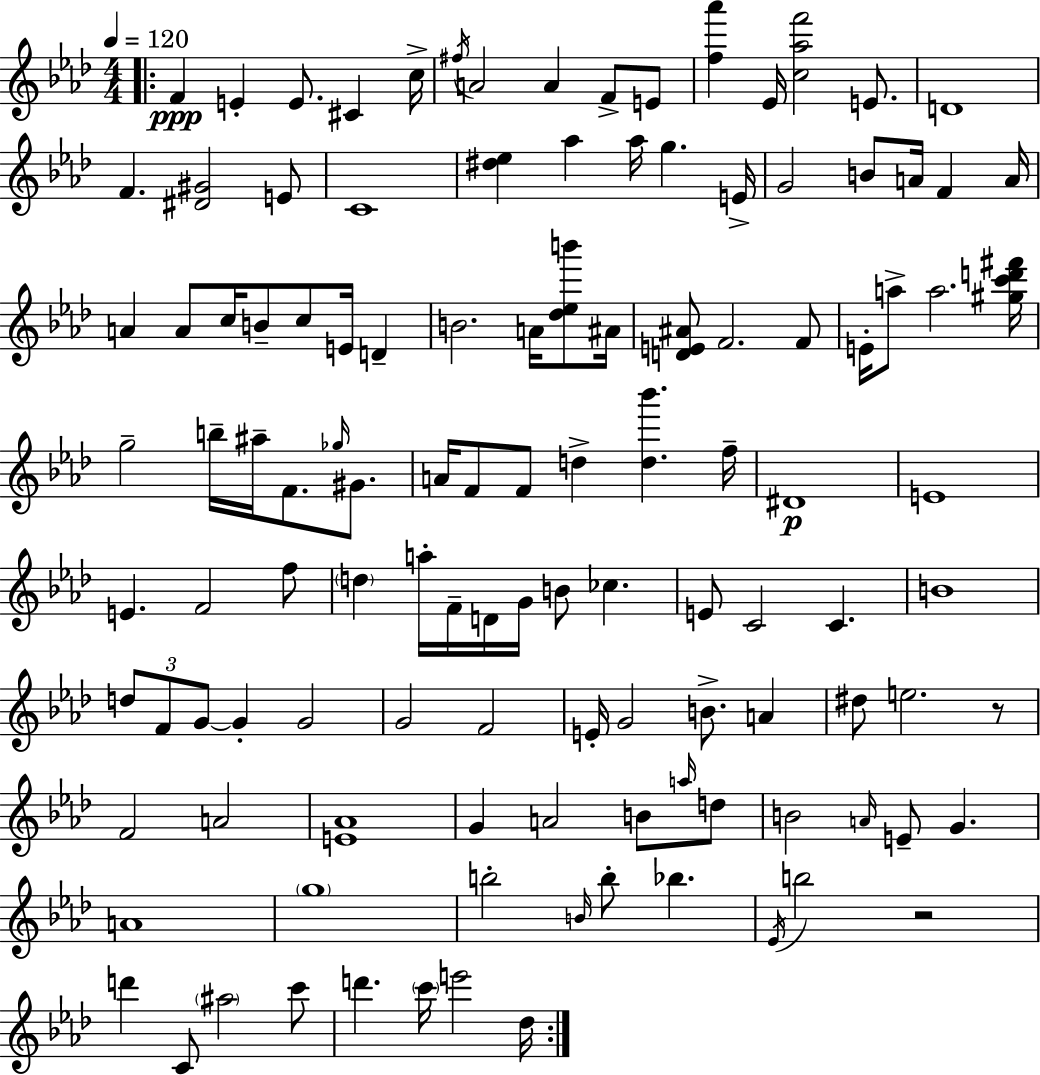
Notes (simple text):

F4/q E4/q E4/e. C#4/q C5/s {F#5/s} A4/h A4/q F4/e E4/e [F5,Ab6]/q Eb4/s [C5,Ab5,F6]/h E4/e. D4/w F4/q. [D#4,G#4]/h E4/e C4/w [D#5,Eb5]/q Ab5/q Ab5/s G5/q. E4/s G4/h B4/e A4/s F4/q A4/s A4/q A4/e C5/s B4/e C5/e E4/s D4/q B4/h. A4/s [Db5,Eb5,B6]/e A#4/s [D4,E4,A#4]/e F4/h. F4/e E4/s A5/e A5/h. [G#5,C6,D6,F#6]/s G5/h B5/s A#5/s F4/e. {Gb5/s} G#4/e. A4/s F4/e F4/e D5/q [D5,Bb6]/q. F5/s D#4/w E4/w E4/q. F4/h F5/e D5/q A5/s F4/s D4/s G4/s B4/e Cb5/q. E4/e C4/h C4/q. B4/w 3(D5/e F4/e G4/e) G4/q G4/h G4/h F4/h E4/s G4/h B4/e. A4/q D#5/e E5/h. R/e F4/h A4/h [E4,Ab4]/w G4/q A4/h B4/e {A5/s} D5/e B4/h {A4/s} E4/e G4/q. A4/w G5/w B5/h {B4/s} B5/e Bb5/q. {Eb4/s} B5/h R/h D6/q C4/e A#5/h C6/e D6/q. C6/s E6/h Db5/s